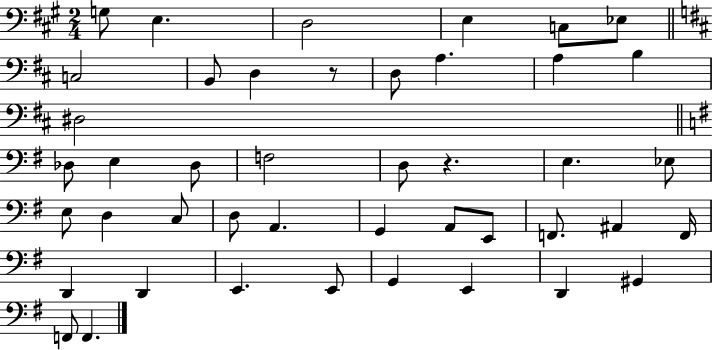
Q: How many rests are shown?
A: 2